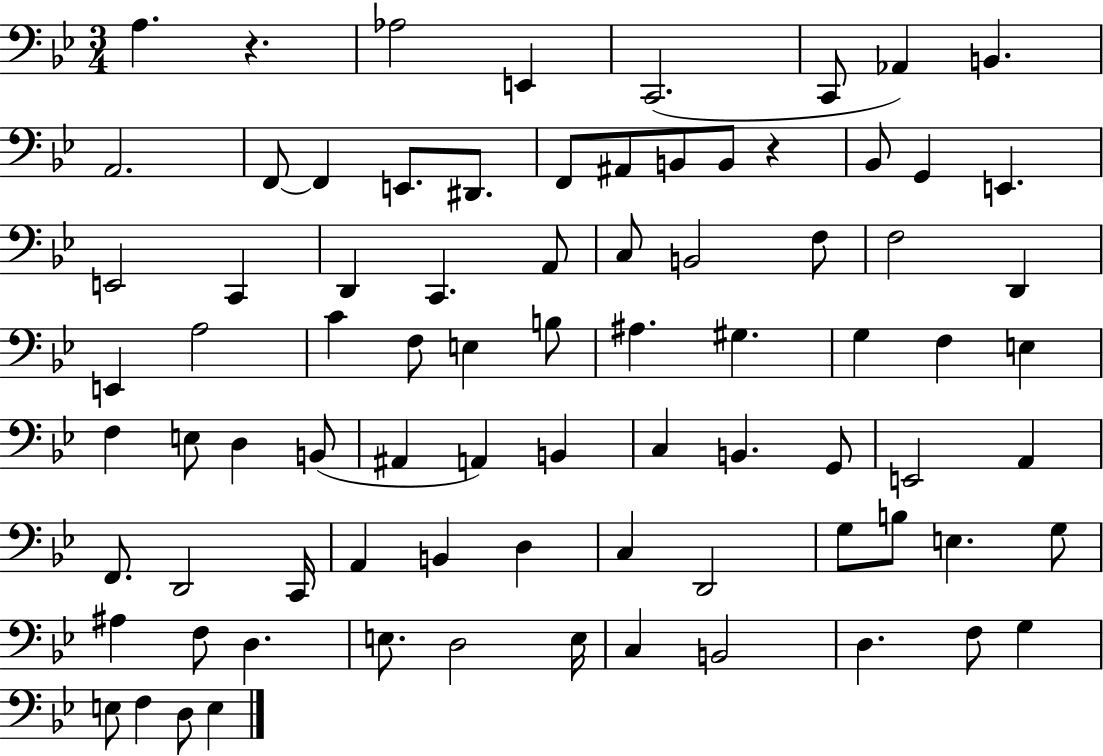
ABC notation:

X:1
T:
M:3/4
L:1/8
K:Bb clef=bass
A,3 z3 | _A,4 =E,,2 | (C,,6 | C,, _A,,2) =B,,3 |
A,,6 | F,,- F,,2 =E,,3/2 ^D,,3/2 | F,, ^A,, =B,, =B,, z2 | B,, G,,2 =E,,3 |
=E,,4 C,,2 | D,,2 C,,3 A,, | C, =B,,4 F, | F,4 D,,2 |
=E,,2 A,4 | C2 F, =E,2 =B, | ^A,3 ^G,3 | G,2 F,2 =E,2 |
F,2 =E, D,2 (=B,, | ^A,,2 =A,,2) =B,,2 | C,2 =B,,3 G,, | =E,,4 A,,2 |
F,,3/2 D,,4 C,,/2 | A,,2 =B,,2 D,2 | C,2 D,,4 | G, =B, =E,3 G, |
^A,2 F, D,3 | =E,3/2 D,4 =E,/2 | C,2 =B,,4 | D,3 F, G,2 |
=E, F,2 D, =E,2 |]